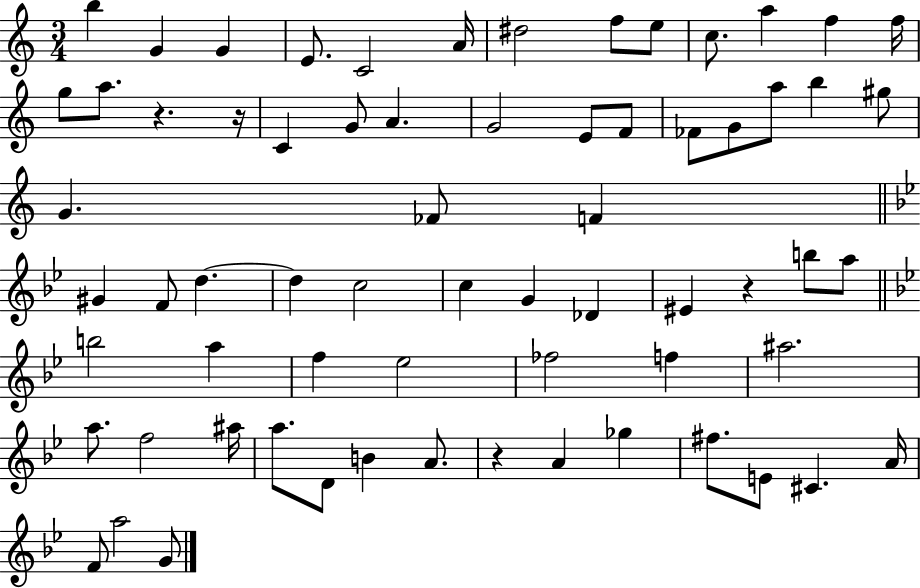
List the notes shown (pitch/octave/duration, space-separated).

B5/q G4/q G4/q E4/e. C4/h A4/s D#5/h F5/e E5/e C5/e. A5/q F5/q F5/s G5/e A5/e. R/q. R/s C4/q G4/e A4/q. G4/h E4/e F4/e Fb4/e G4/e A5/e B5/q G#5/e G4/q. Fb4/e F4/q G#4/q F4/e D5/q. D5/q C5/h C5/q G4/q Db4/q E#4/q R/q B5/e A5/e B5/h A5/q F5/q Eb5/h Fb5/h F5/q A#5/h. A5/e. F5/h A#5/s A5/e. D4/e B4/q A4/e. R/q A4/q Gb5/q F#5/e. E4/e C#4/q. A4/s F4/e A5/h G4/e